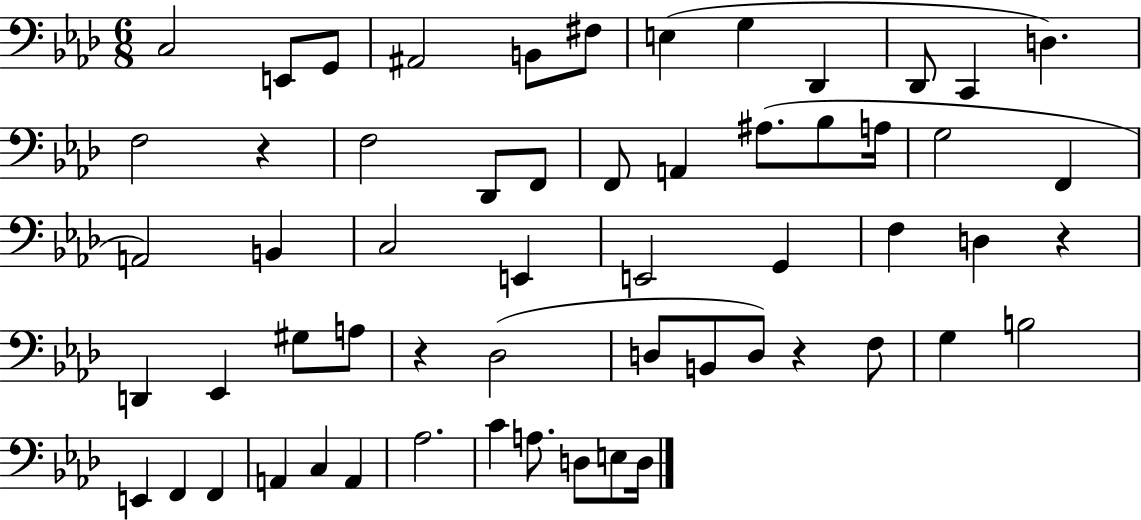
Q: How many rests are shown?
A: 4